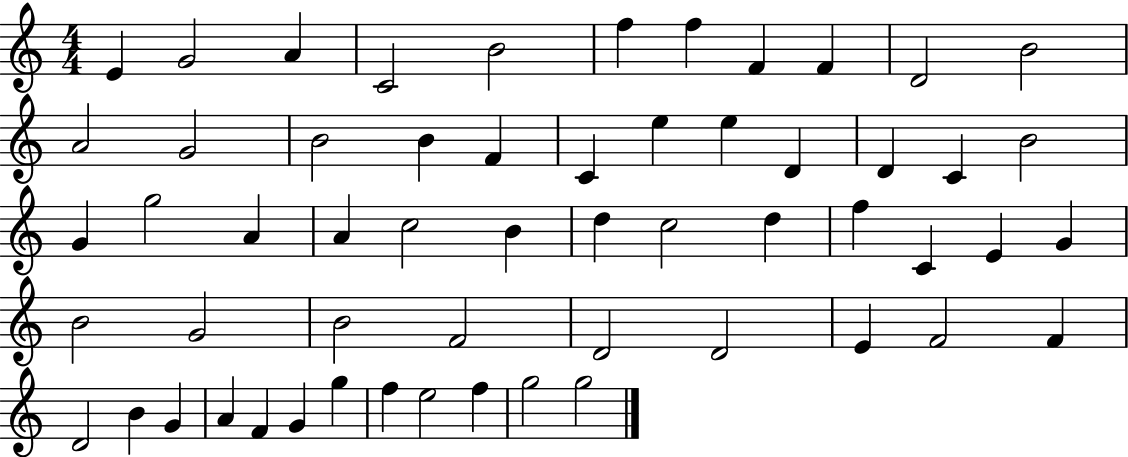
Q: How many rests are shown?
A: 0